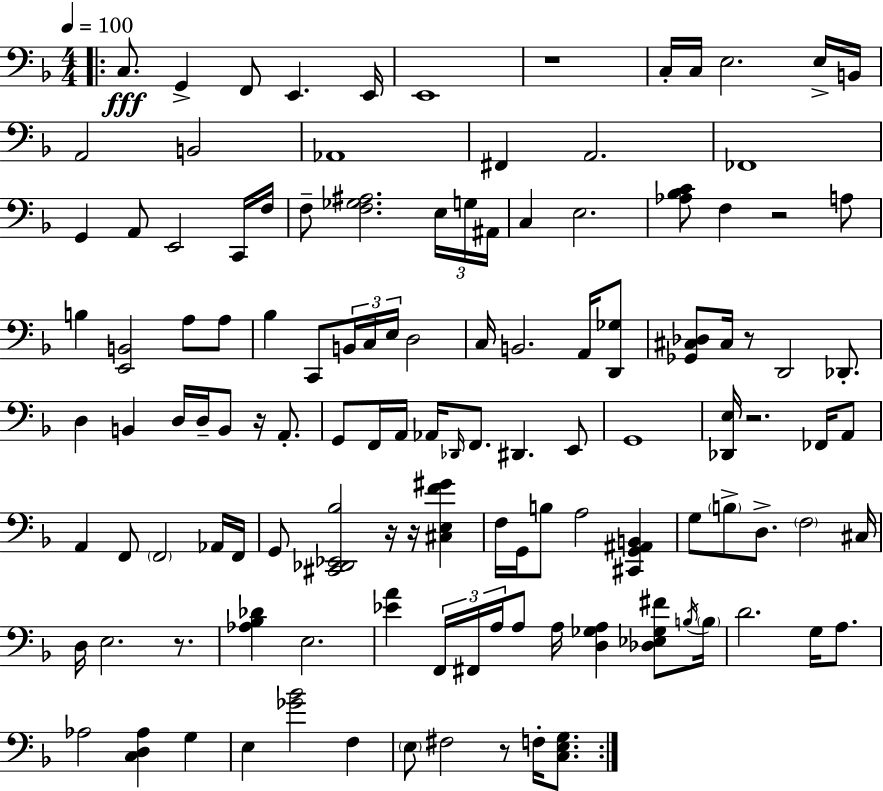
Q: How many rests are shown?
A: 9